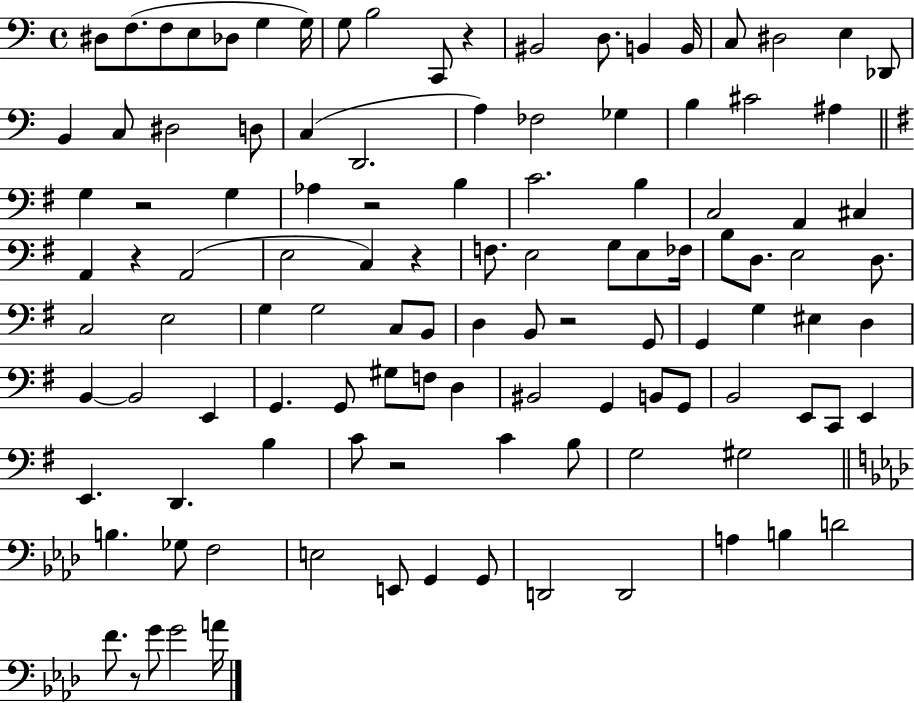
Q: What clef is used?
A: bass